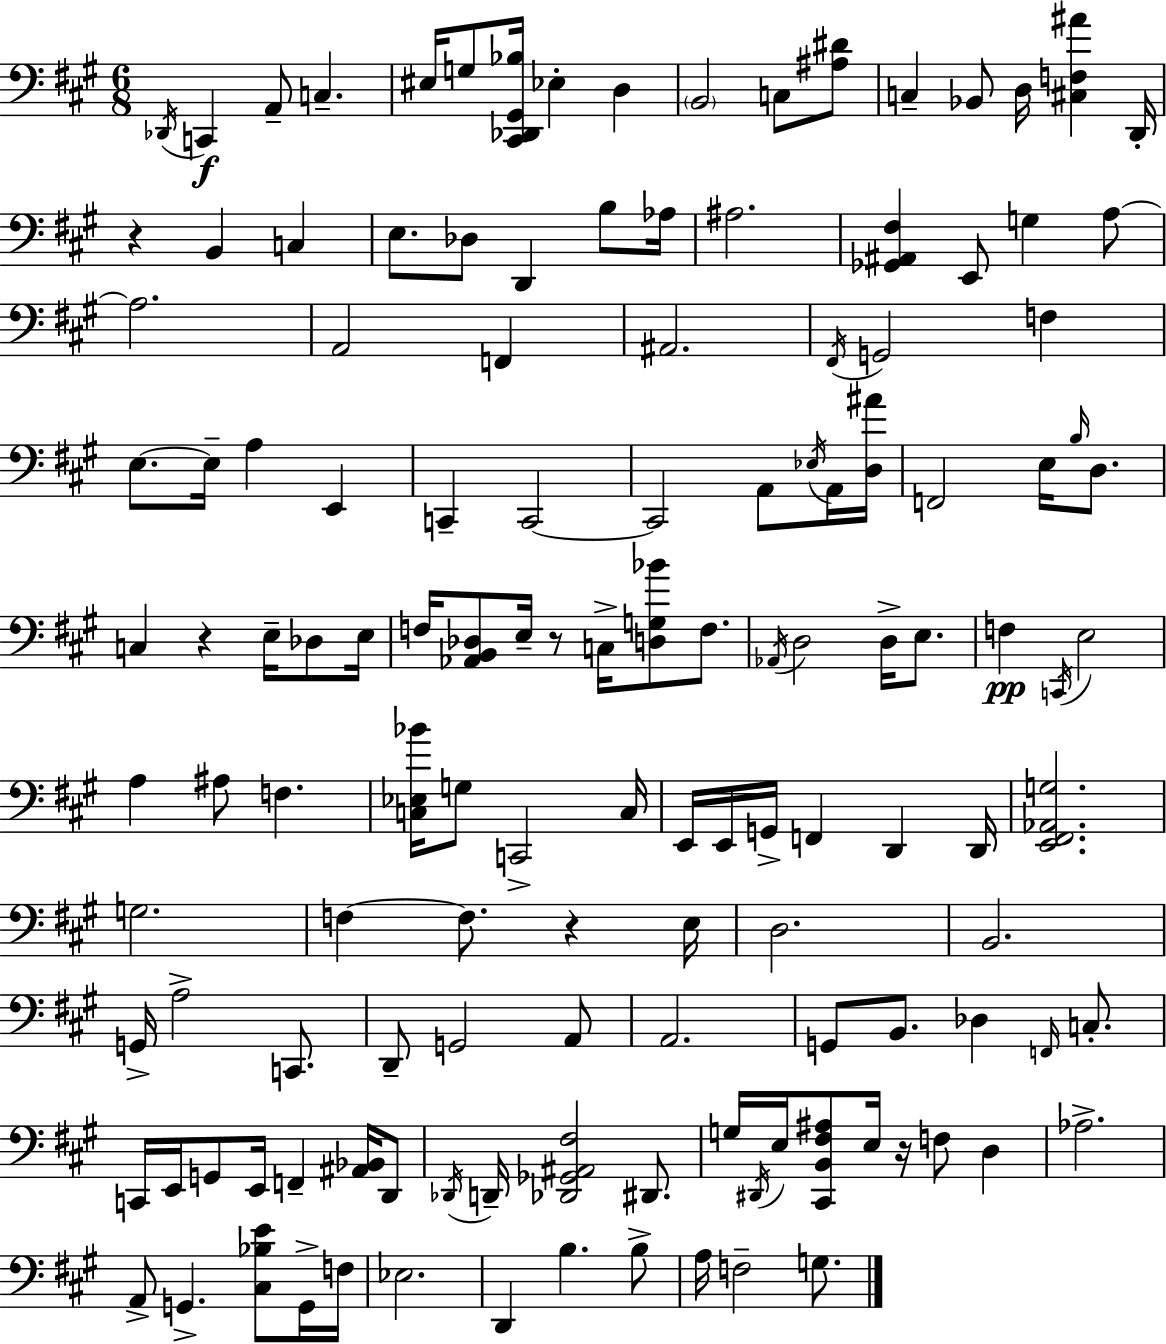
X:1
T:
M:6/8
L:1/8
K:A clef=bass
{/_D,,/2} !f!=C,,2 !tenuto!A,, !tenuto!=C,3 | ^E,/2 =G, [C,,_D,,^G,,_B,]/2 ._E,2 =D,2 | B,,4 =C, [^A,^D] | !tenuto!=C,2 _B,, D,/2 [^C,=F,^A]2 .D,,/2 |
z2 B,,2 =C,2 | E,3/2 _D, =D,,2 B, _A,/2 | ^A,6 | [_G,,^A,,F,]2 E,, =G,2 =A,- |
A,6 | A,,4 =F,,2 | ^A,,6 | {/F,,/2} =G,,4 =F,2 |
E,3/2- !tenuto!E,/2 A,2 E,,2 | !tenuto!=C,,2 =C,,4- | =C,,4 A,, {/_E,/2} A,,/2 [D,^A]/2 | =F,,4 E,/2 {B,/2} D,3/2 |
=C,2 z2 !tenuto!E,/2 _D, E,/2 | =F,/2 [_A,,B,,_D,] !tenuto!E,/2 z !accent!=C,/2 [=D,=G,_B] =F,3/2 | {/_A,,/2} D,4 !accent!D,/2 E,3/2 | !pp!=F,2 {/=C,,/2} E,4 |
A,2 ^A, =F,3 | [=C,_E,_B]/2 =G, !accent!=C,,4 =C,/2 | E,,/2 E,,/2 !accent!=G,,/2 =F,,2 D,,2 D,,/2 | [E,,F,,_A,,=G,]6 |
=G,6 | =F,2- =F,3/2 z2 E,/2 | D,6 | B,,6 |
!accent!=G,,/2 !accent!A,4 =C,,3/2 | !tenuto!D,, =G,,4 A,, | A,,6 | =G,, B,,3/2 _D,2 {=F,,/2} .=C,3/2 |
=C,,/2 E,,/2 =G,, E,,/2 !tenuto!=F,,2 [^A,,_B,,]/2 D,, | {/_D,,/2} !tenuto!=D,,/2 [_D,,_G,,^A,,F,]4 ^D,,3/2 | =G,/2 {/^D,,/2} E,/2 [C,,B,,F,^A,] E,/2 z/2 =F, =D,2 | !accent!_A,6 |
!accent!A,, !accent!=G,,3 [C,_B,E] !accent!=G,,/2 =F,/2 | _E,6 | D,,2 B,3 !accent!B, | A,/2 !tenuto!=F,4 =G,3/2 |]